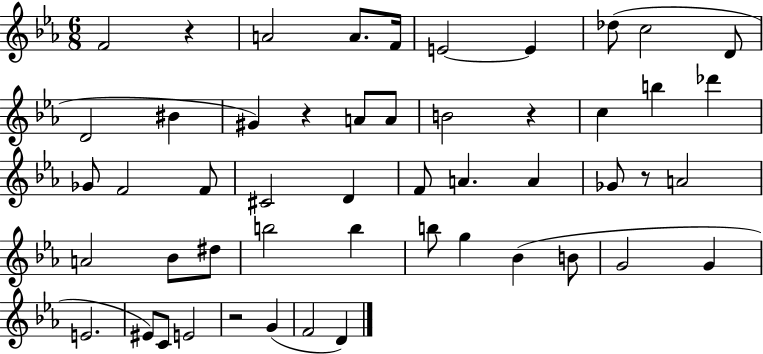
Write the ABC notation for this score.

X:1
T:
M:6/8
L:1/8
K:Eb
F4 z2 | =A4 =A3/2 F/2 | =E4- =E2 | (_d c4 =D |
D4 ^B2 | ^G2) z2 =A =A | =B4 z2 | c2 =b2 _d'2 |
_G F4 F | ^C4 D2 | F =A3 =A2 | _G z =A4 |
=A4 B ^d | =b4 =b2 | =b g2 (_B2 =B | G4 G2 |
=E6 | ^E) C =E4 | z4 (G2 | F4 D2) |]